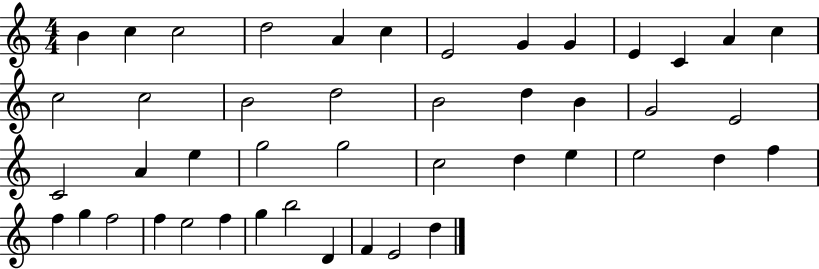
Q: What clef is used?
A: treble